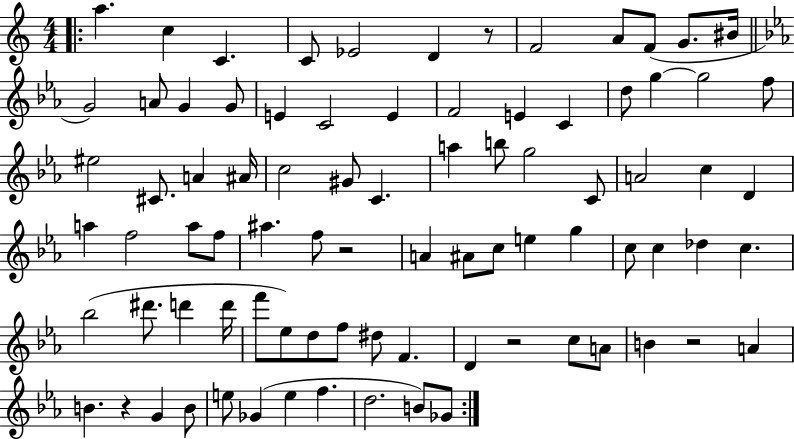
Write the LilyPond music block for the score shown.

{
  \clef treble
  \numericTimeSignature
  \time 4/4
  \key c \major
  \repeat volta 2 { \bar ".|:" a''4. c''4 c'4. | c'8 ees'2 d'4 r8 | f'2 a'8 f'8( g'8. bis'16 | \bar "||" \break \key ees \major g'2) a'8 g'4 g'8 | e'4 c'2 e'4 | f'2 e'4 c'4 | d''8 g''4~ g''2 f''8 | \break eis''2 cis'8. a'4 ais'16 | c''2 gis'8 c'4. | a''4 b''8 g''2 c'8 | a'2 c''4 d'4 | \break a''4 f''2 a''8 f''8 | ais''4. f''8 r2 | a'4 ais'8 c''8 e''4 g''4 | c''8 c''4 des''4 c''4. | \break bes''2( dis'''8. d'''4 d'''16 | f'''8 ees''8) d''8 f''8 dis''8 f'4. | d'4 r2 c''8 a'8 | b'4 r2 a'4 | \break b'4. r4 g'4 b'8 | e''8 ges'4( e''4 f''4. | d''2. b'8) ges'8 | }
}